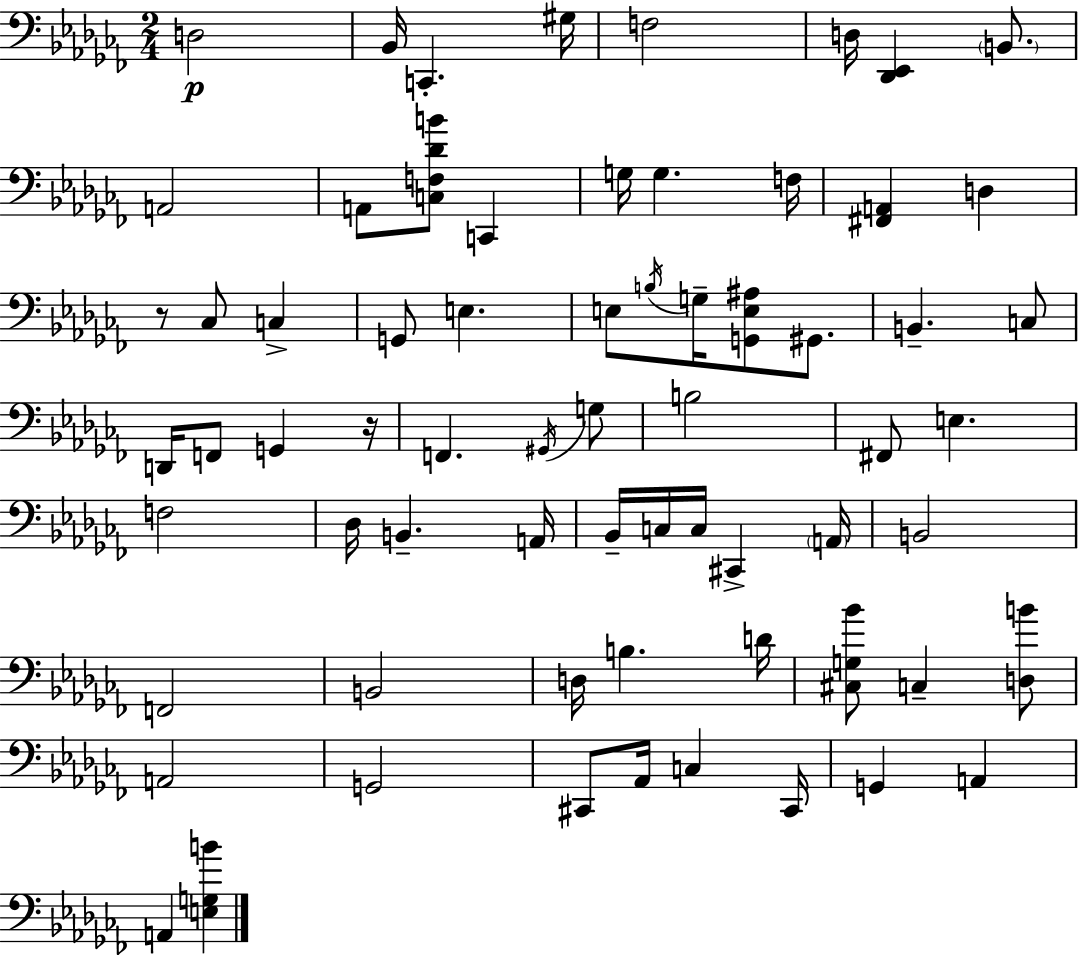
X:1
T:
M:2/4
L:1/8
K:Abm clef=bass
!p!=D,4 | B,,/2 .=C,,3 ^G,/2 | =F,4 | =D,/2 [_D,,E,,]2 =B,,3/2 |
=A,,4 | =A,, [=C,=F,D=B] =C,,2 | =G,/2 =G,3 =F,/2 | [^F,,=A,,]2 =D,2 |
z C, !accent!=C,2 | =G,, =E,3 | =E, {/=B,/2} !tenuto!=G,/2 [=G,,=E,^A,] ^G,,3/2 | !tenuto!=B,,3 =C, |
=D,,/2 =F,, =G,,2 z/2 | =F,,3 {/^G,,/2} =G, | =B,4 | ^F,, =E,3 |
=F,4 | D,/2 !tenuto!=B,,3 =A,,/2 | !tenuto!B,,/2 =C,/2 =C,/2 !accent!^C,,2 =A,,/2 | =B,,4 |
=F,,4 | =B,,4 | =D,/2 =B,3 =D/2 | [^C,=G,B] !tenuto!=C,2 [=D,=B] |
=A,,4 | =G,,4 | ^C,, A,,/2 =C,2 ^C,,/2 | =G,,2 =A,,2 |
=A,,2 [=E,=G,=B]2 |]